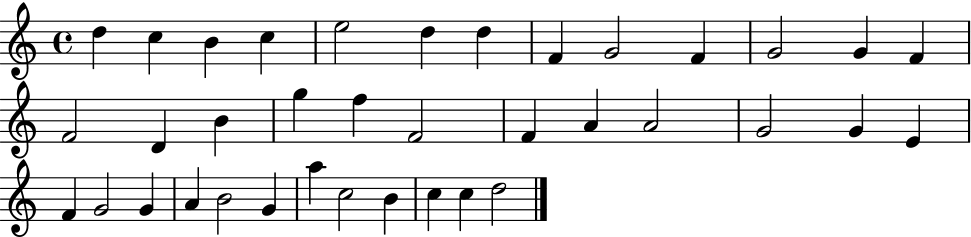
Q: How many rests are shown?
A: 0